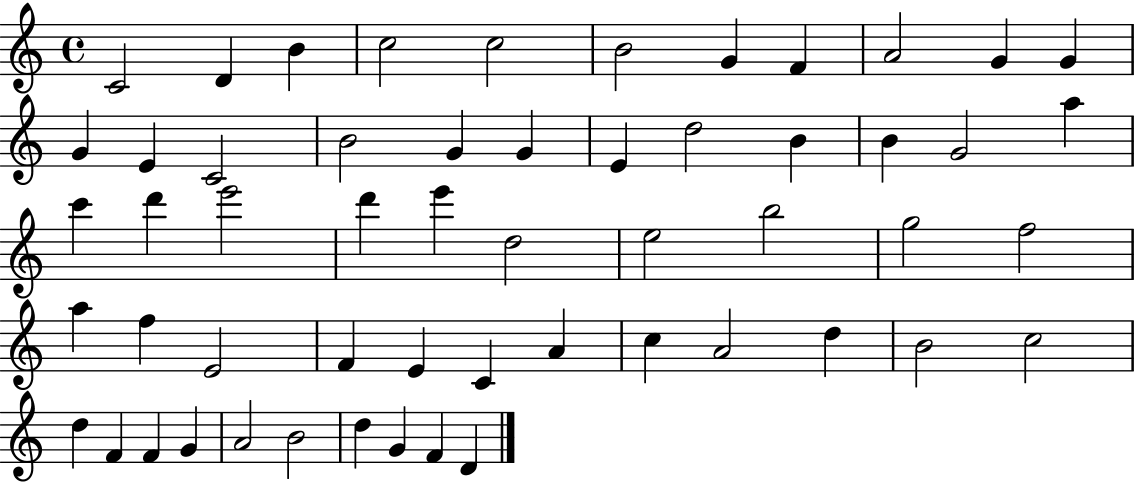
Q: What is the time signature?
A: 4/4